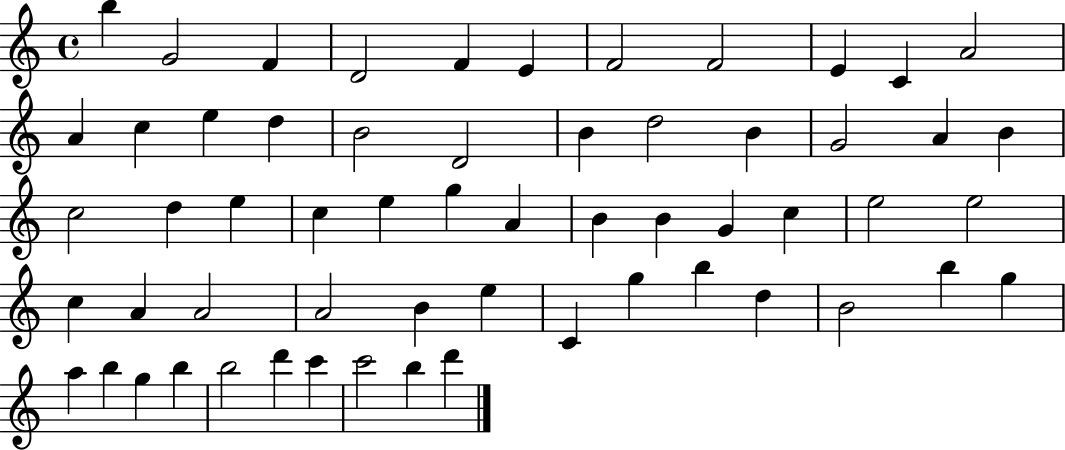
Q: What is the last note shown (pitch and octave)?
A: D6